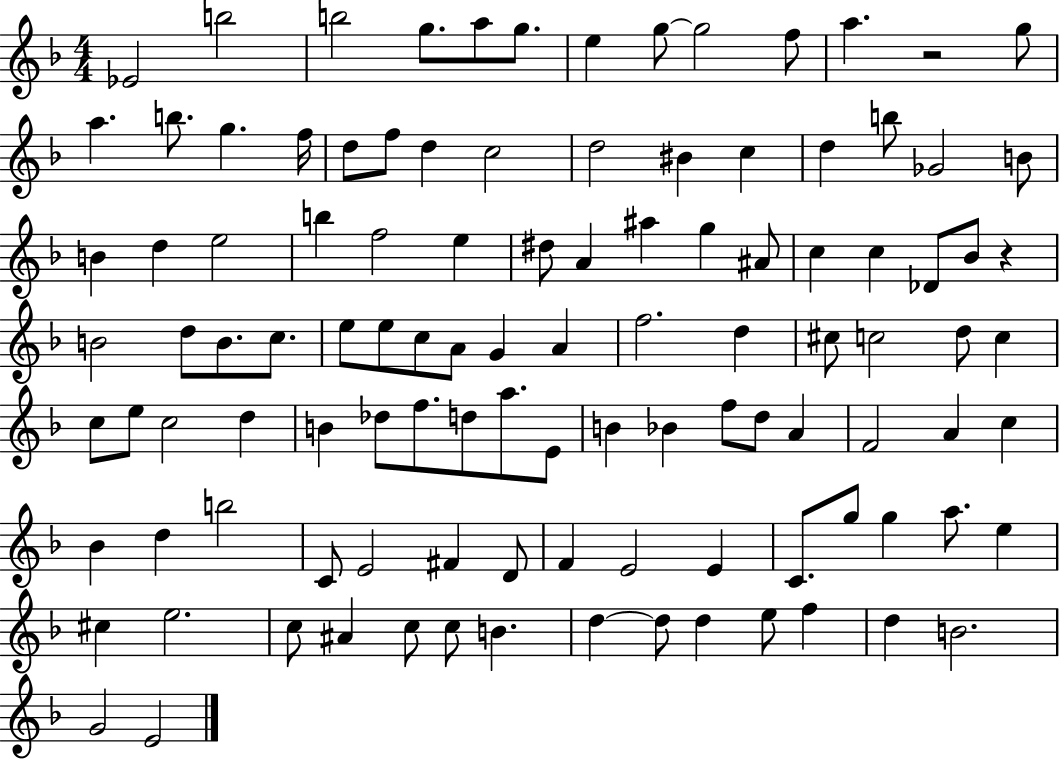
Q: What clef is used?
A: treble